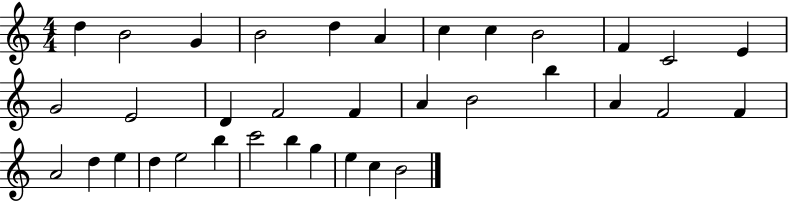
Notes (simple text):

D5/q B4/h G4/q B4/h D5/q A4/q C5/q C5/q B4/h F4/q C4/h E4/q G4/h E4/h D4/q F4/h F4/q A4/q B4/h B5/q A4/q F4/h F4/q A4/h D5/q E5/q D5/q E5/h B5/q C6/h B5/q G5/q E5/q C5/q B4/h